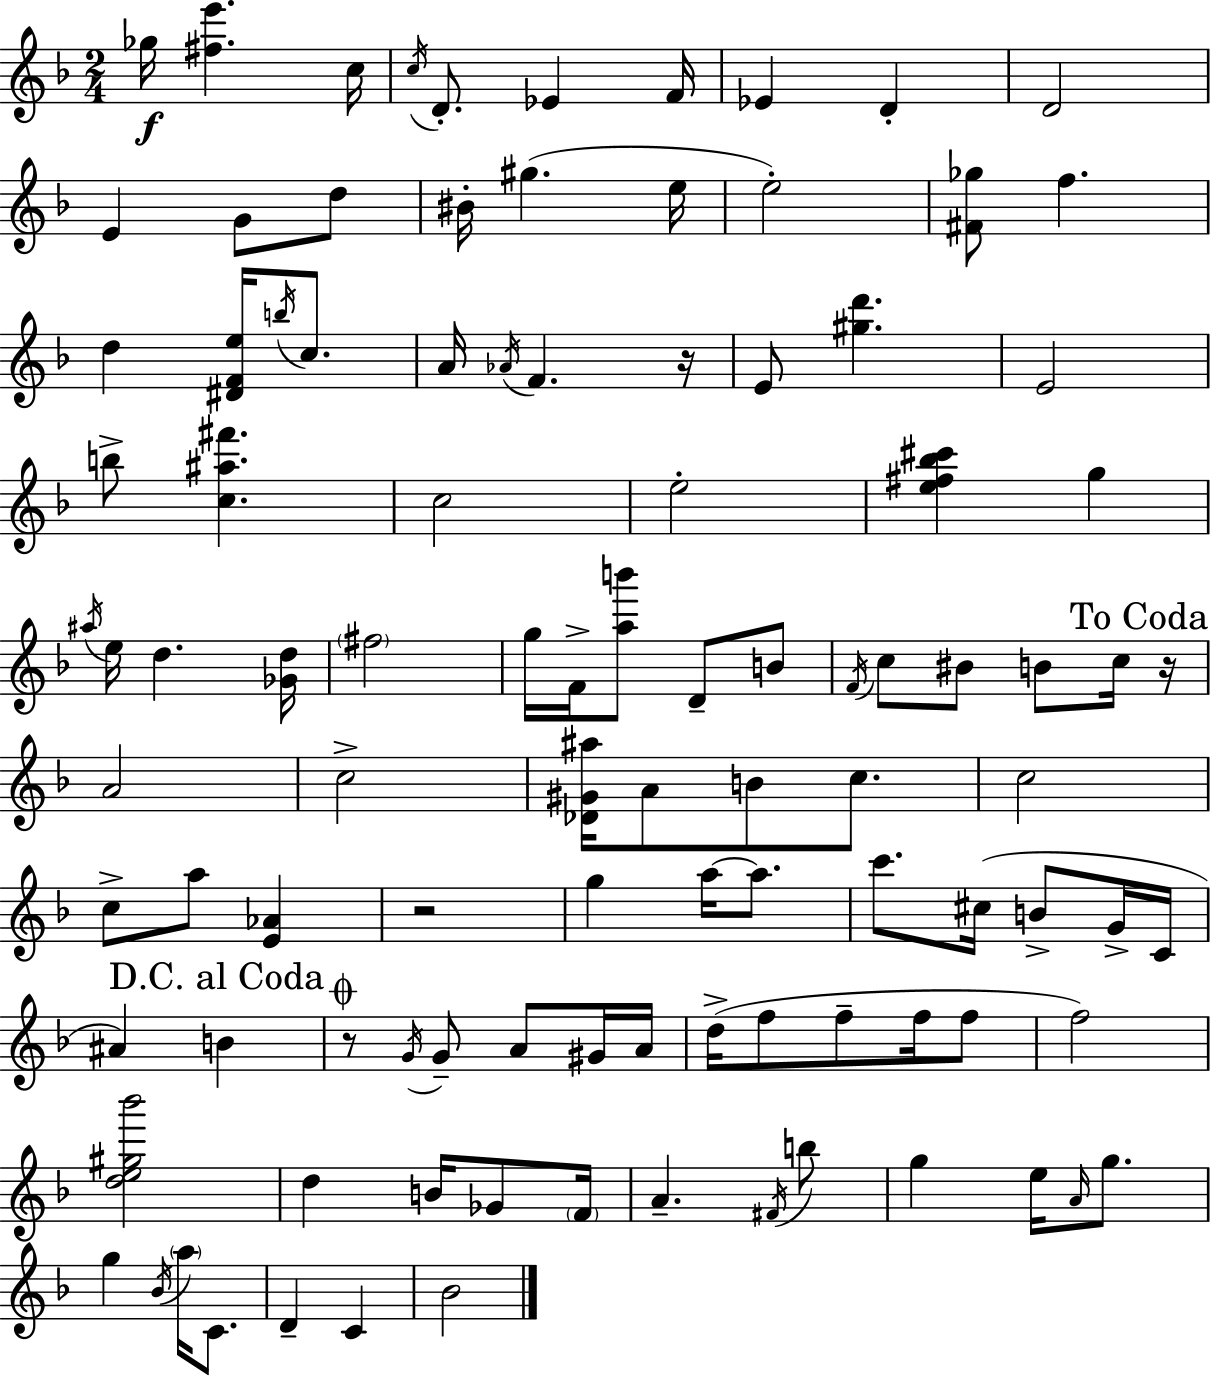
Gb5/s [F#5,E6]/q. C5/s {C5/s} D4/e. Eb4/q F4/s Eb4/q D4/q D4/h E4/q G4/e D5/e B#4/s G#5/q. E5/s E5/h [F#4,Gb5]/e F5/q. D5/q [D#4,F4,E5]/s {B5/s} C5/e. A4/s {Ab4/s} F4/q. R/s E4/e [G#5,D6]/q. E4/h B5/e [C5,A#5,F#6]/q. C5/h E5/h [E5,F#5,Bb5,C#6]/q G5/q {A#5/s} E5/s D5/q. [Gb4,D5]/s F#5/h G5/s F4/s [A5,B6]/e D4/e B4/e {F4/s} C5/e B#4/e B4/e C5/s R/s A4/h C5/h [Db4,G#4,A#5]/s A4/e B4/e C5/e. C5/h C5/e A5/e [E4,Ab4]/q R/h G5/q A5/s A5/e. C6/e. C#5/s B4/e G4/s C4/s A#4/q B4/q R/e {G4/s} G4/e A4/e G#4/s A4/s D5/s F5/e F5/e F5/s F5/e F5/h [D5,E5,G#5,Bb6]/h D5/q B4/s Gb4/e F4/s A4/q. {F#4/s} B5/e G5/q E5/s {A4/s} G5/e. G5/q {Bb4/s} A5/s C4/e. D4/q C4/q Bb4/h